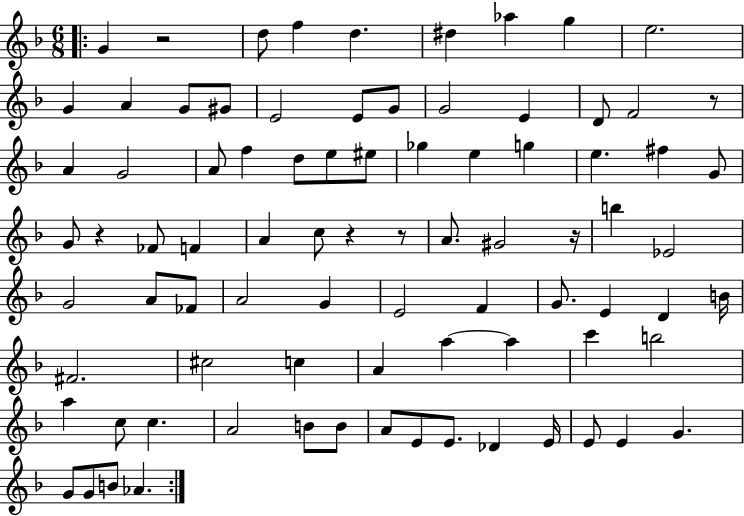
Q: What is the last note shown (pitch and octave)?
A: Ab4